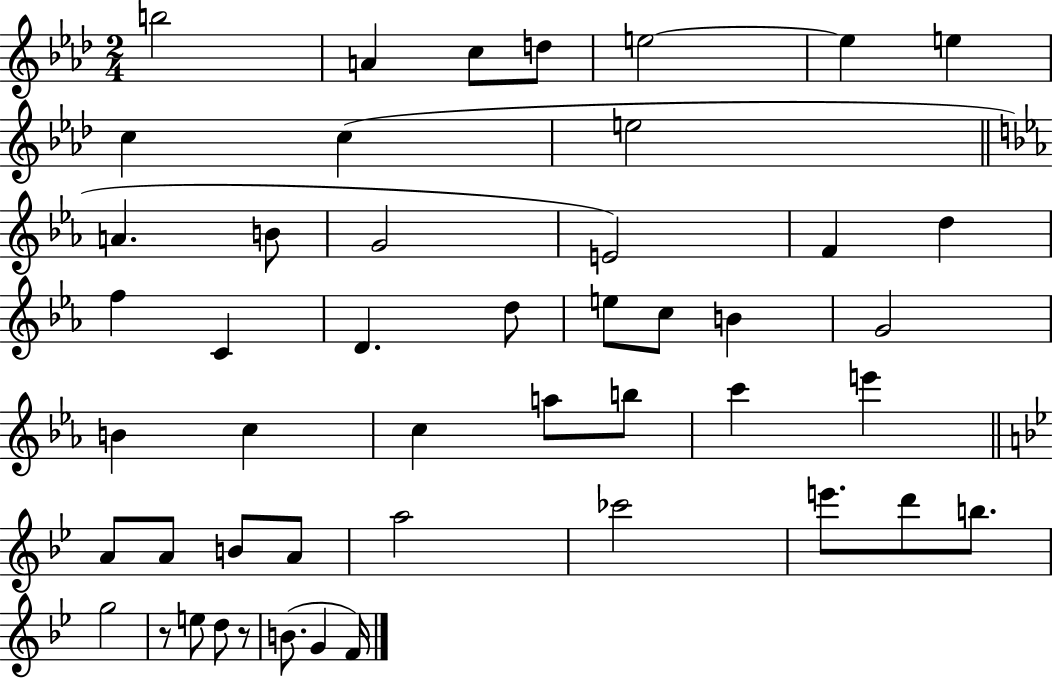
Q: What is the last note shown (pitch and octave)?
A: F4